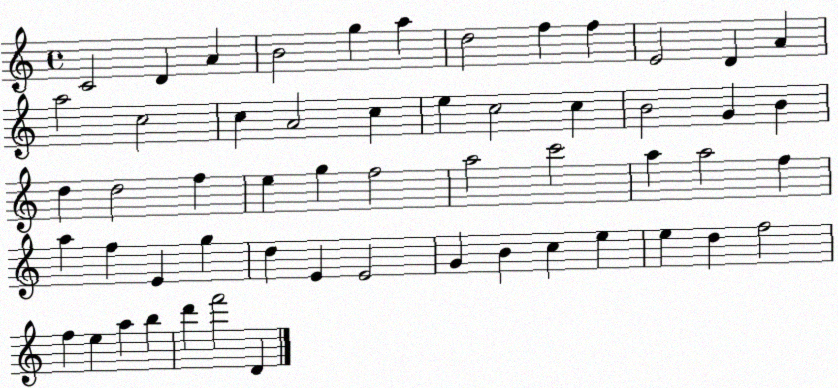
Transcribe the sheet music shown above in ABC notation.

X:1
T:
M:C
L:1/8
K:C
C4 D2 A2 | B4 g2 a2 | d4 f2 f2 | E4 D2 A2 |
a4 c4 | c2 A4 c2 | e2 c4 c2 | B4 G2 B2 |
d2 d4 f2 | e2 g2 f4 | a4 c'4 | a2 a4 f2 |
a2 f2 E2 g2 | d2 E2 E4 | G2 B2 c2 e2 | e2 d2 f4 |
f2 e2 a2 b2 | d'2 f'4 D2 |]